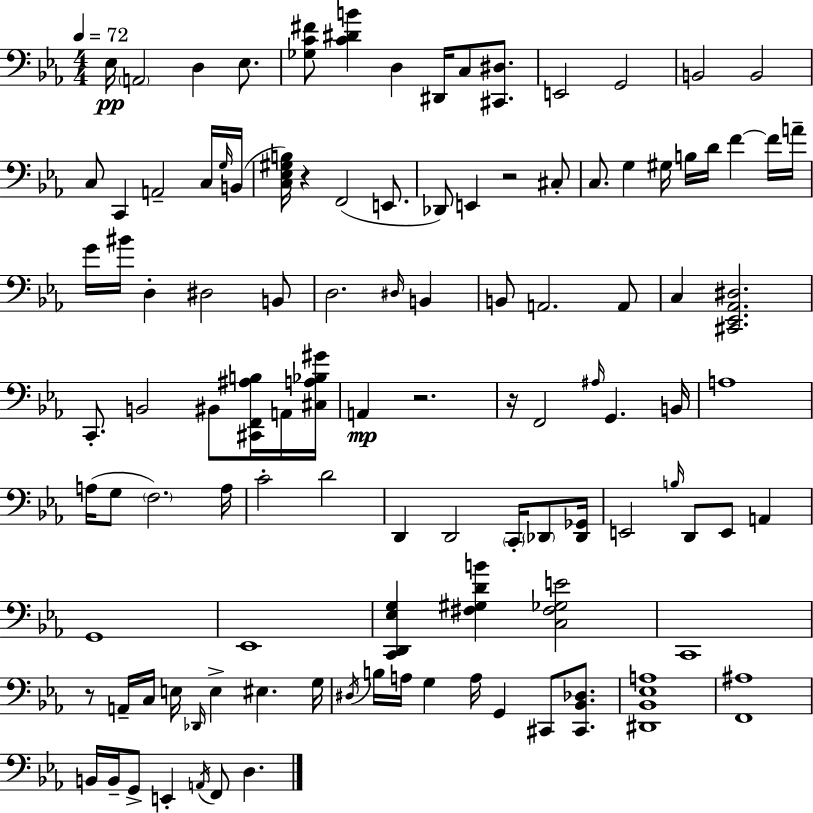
Eb3/s A2/h D3/q Eb3/e. [Gb3,C4,F#4]/e [C4,D#4,B4]/q D3/q D#2/s C3/e [C#2,D#3]/e. E2/h G2/h B2/h B2/h C3/e C2/q A2/h C3/s {G3/s} B2/s [C3,Eb3,G#3,B3]/s R/q F2/h E2/e. Db2/e E2/q R/h C#3/e C3/e. G3/q G#3/s B3/s D4/s F4/q F4/s A4/s G4/s B#4/s D3/q D#3/h B2/e D3/h. {D#3/s} B2/q B2/e A2/h. A2/e C3/q [C#2,Eb2,Ab2,D#3]/h. C2/e. B2/h B#2/e [C#2,F2,A#3,B3]/s A2/s [C#3,A3,Bb3,G#4]/s A2/q R/h. R/s F2/h {A#3/s} G2/q. B2/s A3/w A3/s G3/e F3/h. A3/s C4/h D4/h D2/q D2/h C2/s Db2/e [Db2,Gb2]/s E2/h {B3/s} D2/e E2/e A2/q G2/w Eb2/w [C2,D2,Eb3,G3]/q [F#3,G#3,D4,B4]/q [C3,F#3,Gb3,E4]/h C2/w R/e A2/s C3/s E3/s {Db2/s} E3/q E#3/q. G3/s {D#3/s} B3/s A3/s G3/q A3/s G2/q C#2/e [C#2,Bb2,Db3]/e. [D#2,Bb2,Eb3,A3]/w [F2,A#3]/w B2/s B2/s G2/e E2/q {A2/s} F2/e D3/q.